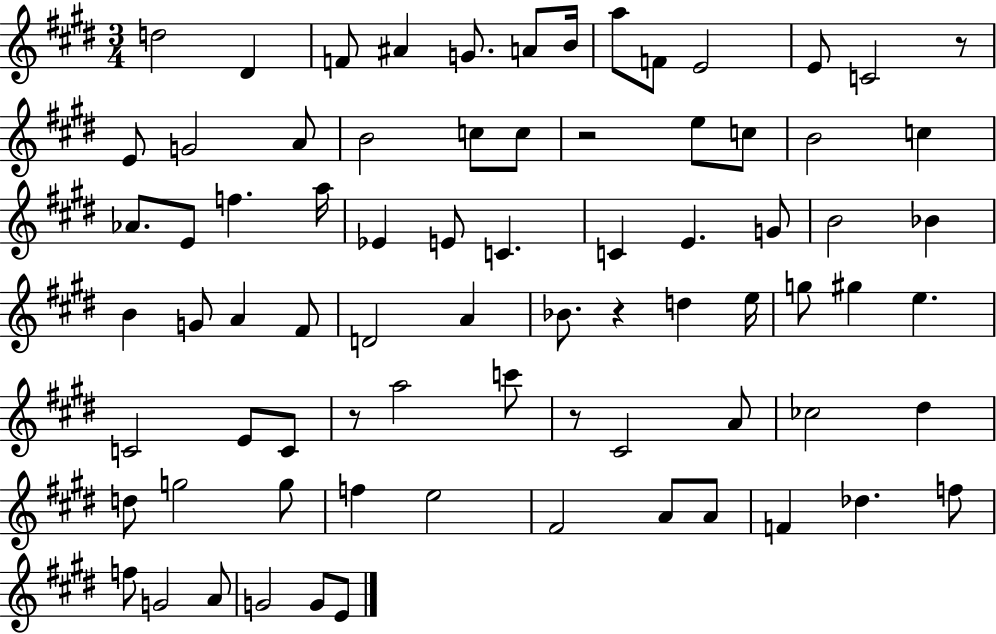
D5/h D#4/q F4/e A#4/q G4/e. A4/e B4/s A5/e F4/e E4/h E4/e C4/h R/e E4/e G4/h A4/e B4/h C5/e C5/e R/h E5/e C5/e B4/h C5/q Ab4/e. E4/e F5/q. A5/s Eb4/q E4/e C4/q. C4/q E4/q. G4/e B4/h Bb4/q B4/q G4/e A4/q F#4/e D4/h A4/q Bb4/e. R/q D5/q E5/s G5/e G#5/q E5/q. C4/h E4/e C4/e R/e A5/h C6/e R/e C#4/h A4/e Cb5/h D#5/q D5/e G5/h G5/e F5/q E5/h F#4/h A4/e A4/e F4/q Db5/q. F5/e F5/e G4/h A4/e G4/h G4/e E4/e